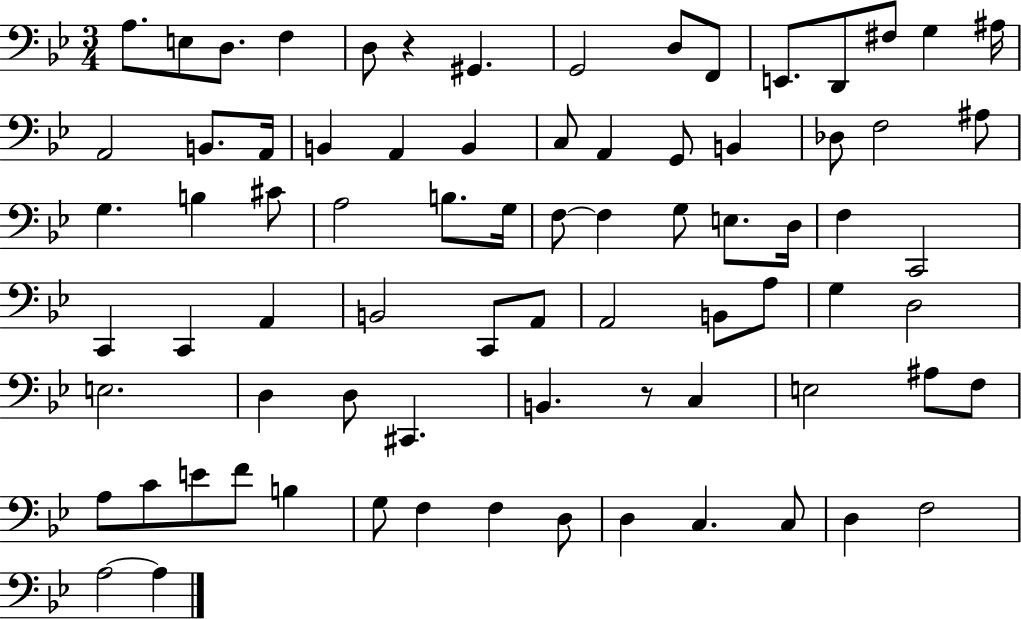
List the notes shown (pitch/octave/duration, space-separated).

A3/e. E3/e D3/e. F3/q D3/e R/q G#2/q. G2/h D3/e F2/e E2/e. D2/e F#3/e G3/q A#3/s A2/h B2/e. A2/s B2/q A2/q B2/q C3/e A2/q G2/e B2/q Db3/e F3/h A#3/e G3/q. B3/q C#4/e A3/h B3/e. G3/s F3/e F3/q G3/e E3/e. D3/s F3/q C2/h C2/q C2/q A2/q B2/h C2/e A2/e A2/h B2/e A3/e G3/q D3/h E3/h. D3/q D3/e C#2/q. B2/q. R/e C3/q E3/h A#3/e F3/e A3/e C4/e E4/e F4/e B3/q G3/e F3/q F3/q D3/e D3/q C3/q. C3/e D3/q F3/h A3/h A3/q